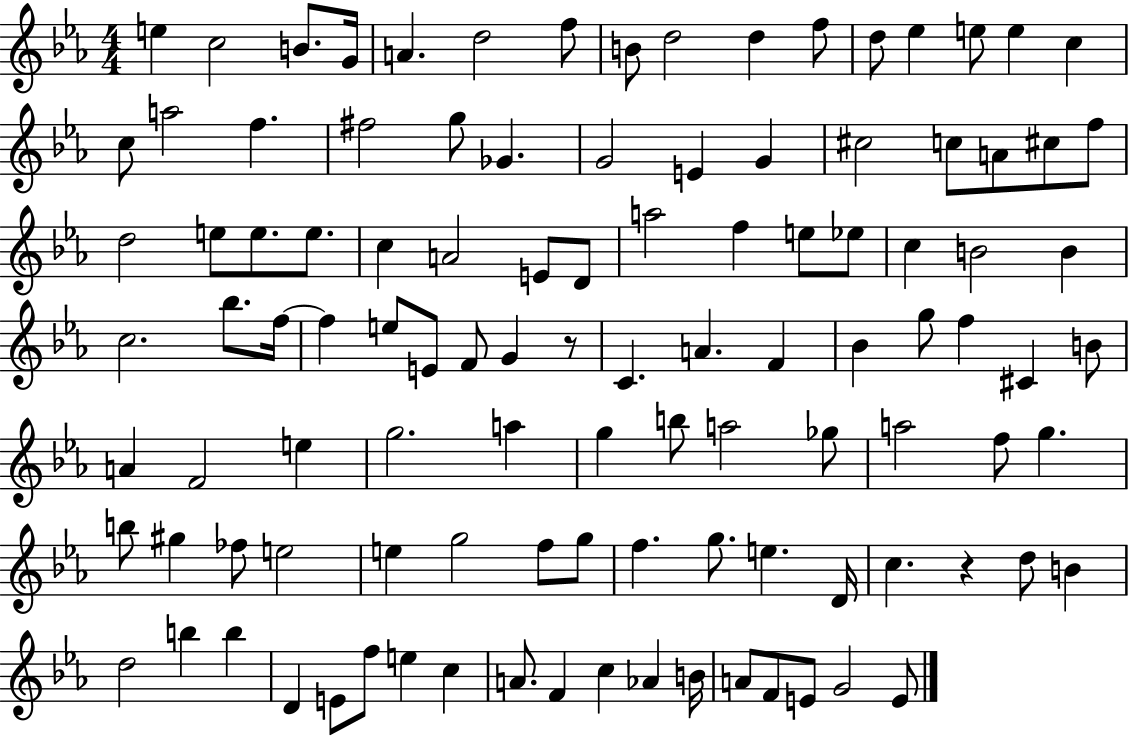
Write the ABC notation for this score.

X:1
T:
M:4/4
L:1/8
K:Eb
=e2 c4 =B3/2 G/2 | =A3 d4 f | =B d4 d2 f | d e2 =e =e2 c2 |
c =a4 f3 | ^f4 g _G3 | G4 =E2 G2 | ^c4 =c =A ^c f |
d4 =e =e3/2 =e3/2 | c2 =A4 =E D | =a4 f2 =e _e | c2 =B4 =B2 |
c6 b3/2 f/2- | f2 =e =E F G2 z | C3 =A3 F2 | B2 g f2 ^C2 =B |
=A2 F4 =e2 | g6 =a2 | g2 =b =a4 _g | =a4 f g3 |
=b ^g2 _f =e4 | =e2 g4 f g | f3 g3/2 =e3 D/2 | c3 z2 d =B2 |
d4 =b2 =b2 | D2 =E f =e2 c2 | =A3/2 F2 c2 _A2 =B/2 | =A F =E G4 =E |]